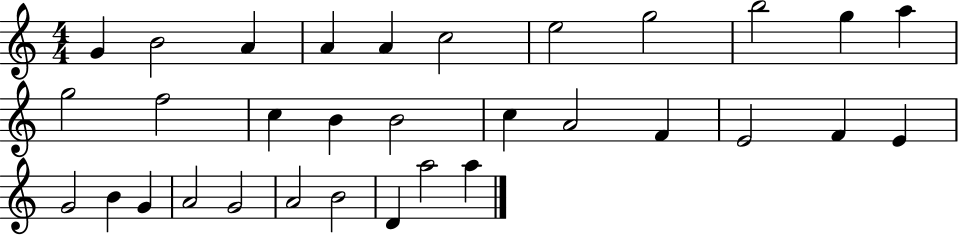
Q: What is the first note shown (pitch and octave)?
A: G4